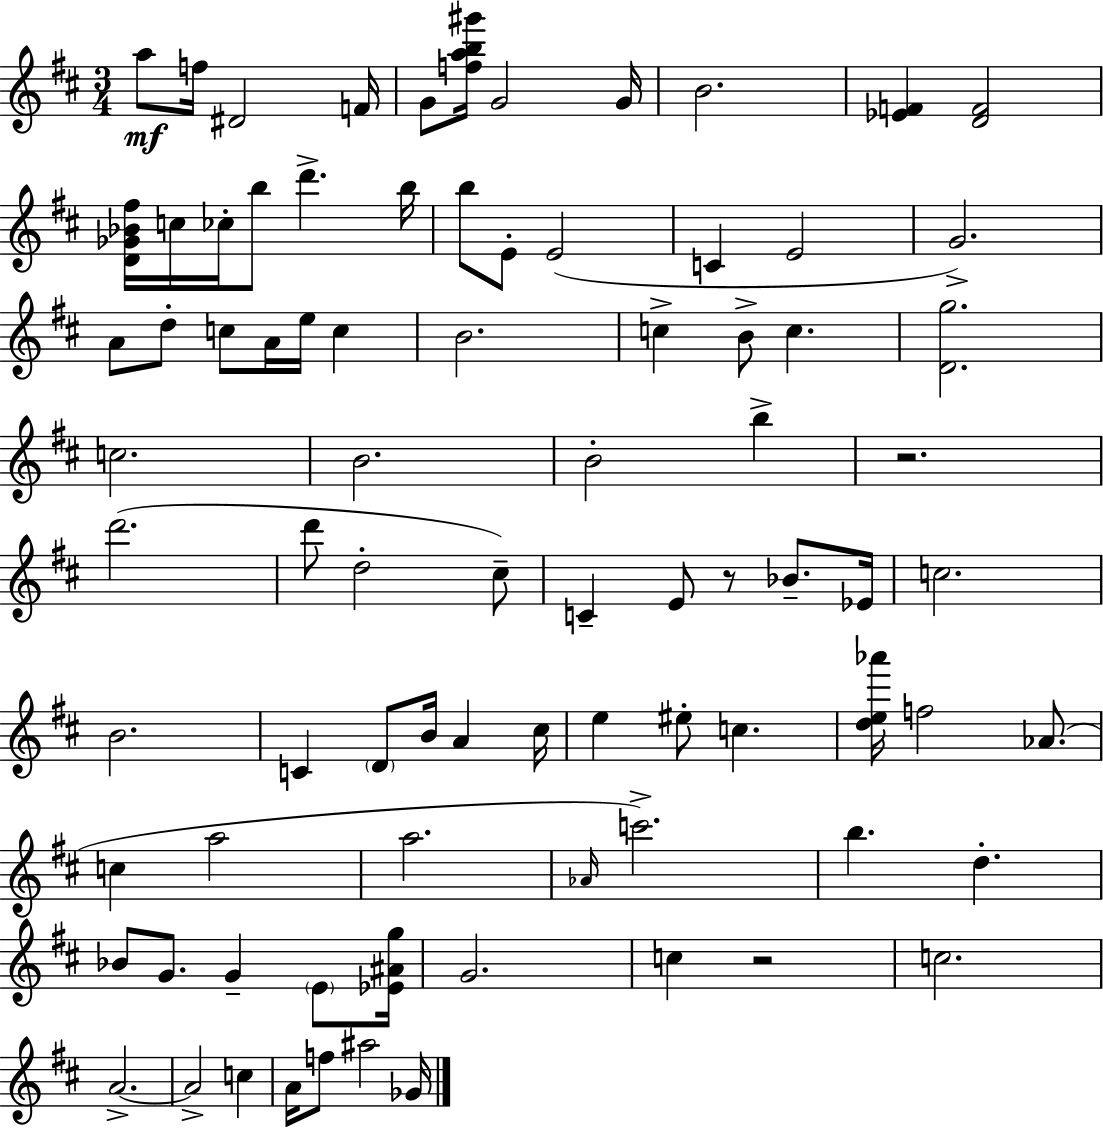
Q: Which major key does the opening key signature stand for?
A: D major